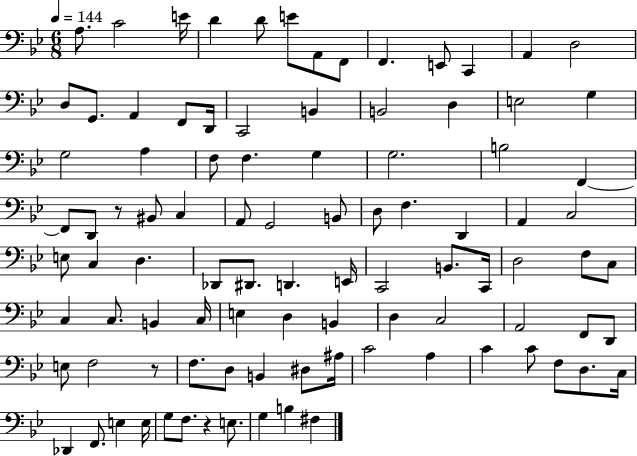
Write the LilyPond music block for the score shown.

{
  \clef bass
  \numericTimeSignature
  \time 6/8
  \key bes \major
  \tempo 4 = 144
  a8. c'2 e'16 | d'4 d'8 e'8 a,8 f,8 | f,4. e,8 c,4 | a,4 d2 | \break d8 g,8. a,4 f,8 d,16 | c,2 b,4 | b,2 d4 | e2 g4 | \break g2 a4 | f8 f4. g4 | g2. | b2 f,4~ | \break f,8 d,8 r8 bis,8 c4 | a,8 g,2 b,8 | d8 f4. d,4 | a,4 c2 | \break e8 c4 d4. | des,8 dis,8. d,4. e,16 | c,2 b,8. c,16 | d2 f8 c8 | \break c4 c8. b,4 c16 | e4 d4 b,4 | d4 c2 | a,2 f,8 d,8 | \break e8 f2 r8 | f8. d8 b,4 dis8 ais16 | c'2 a4 | c'4 c'8 f8 d8. c16 | \break des,4 f,8. e4 e16 | g8 f8. r4 e8. | g4 b4 fis4 | \bar "|."
}